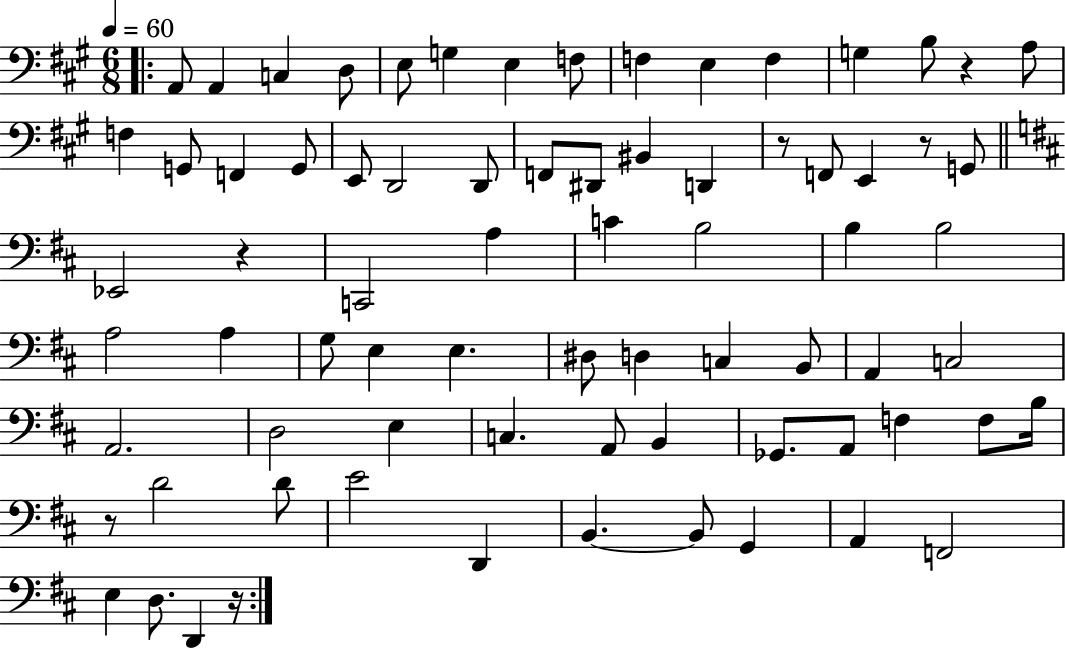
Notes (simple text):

A2/e A2/q C3/q D3/e E3/e G3/q E3/q F3/e F3/q E3/q F3/q G3/q B3/e R/q A3/e F3/q G2/e F2/q G2/e E2/e D2/h D2/e F2/e D#2/e B#2/q D2/q R/e F2/e E2/q R/e G2/e Eb2/h R/q C2/h A3/q C4/q B3/h B3/q B3/h A3/h A3/q G3/e E3/q E3/q. D#3/e D3/q C3/q B2/e A2/q C3/h A2/h. D3/h E3/q C3/q. A2/e B2/q Gb2/e. A2/e F3/q F3/e B3/s R/e D4/h D4/e E4/h D2/q B2/q. B2/e G2/q A2/q F2/h E3/q D3/e. D2/q R/s